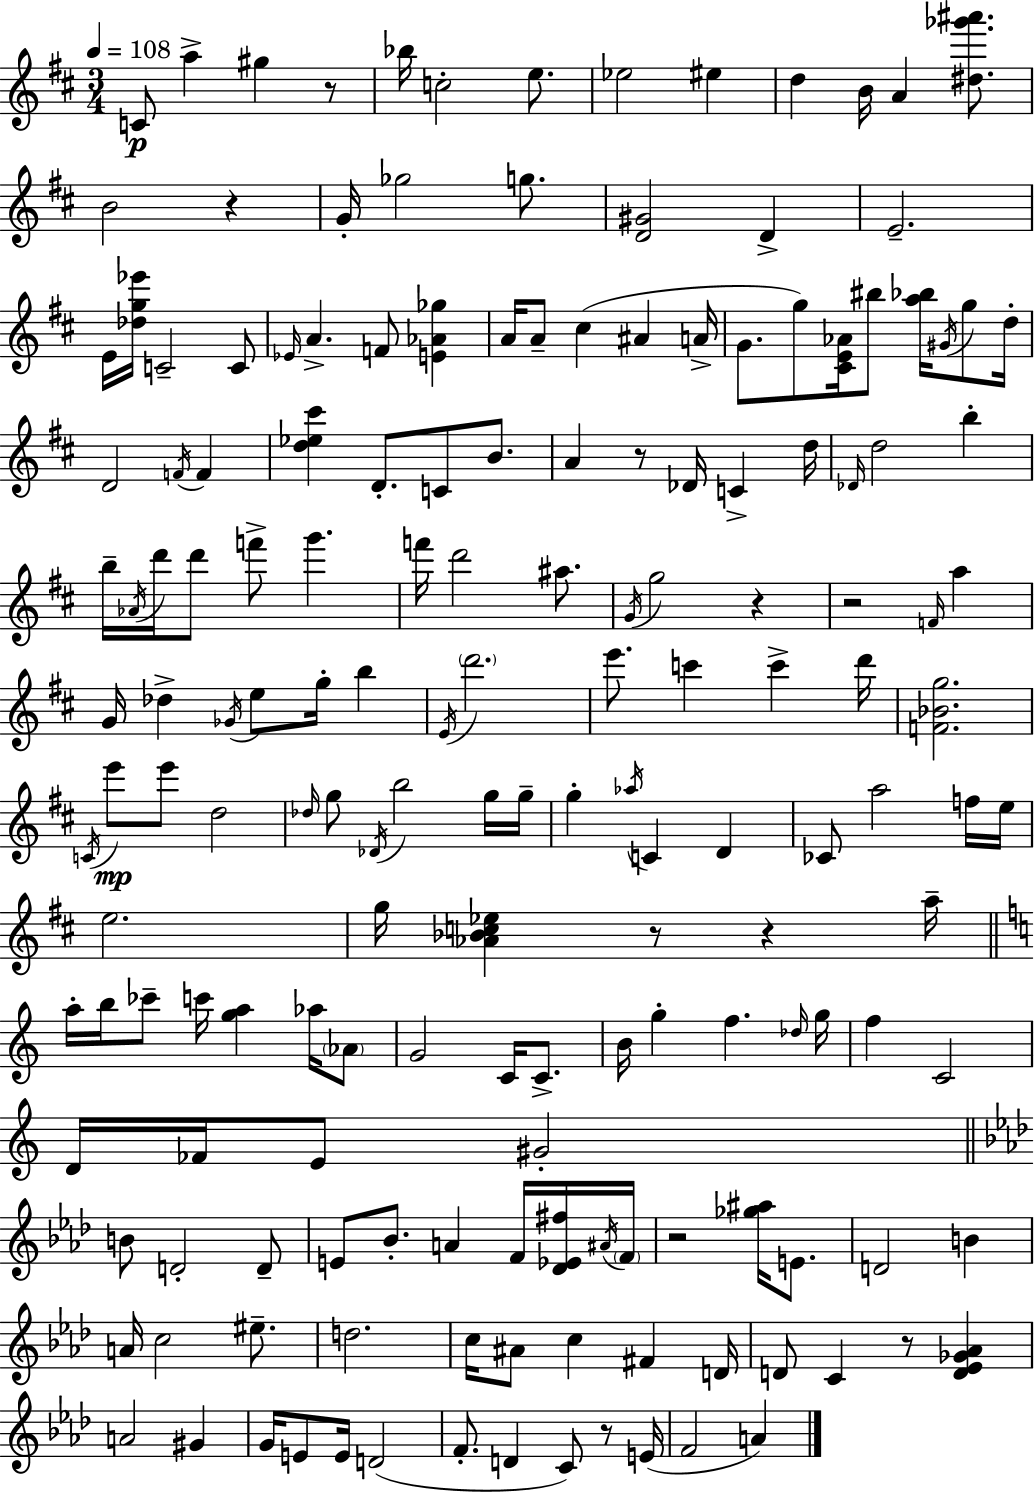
X:1
T:
M:3/4
L:1/8
Q:1/4=108
K:D
!p!=C !accent!a2 ^g2 z | _b/2 .=c4 e3/2 | _e4 ^e2 | d2 B/2 A2 [^d_g'^a']3/2 |
B4 z2 | .G/2 _g4 =g3/2 | [D^G]4 !accent!D2 | !tenuto!E6 |
E/2 [_dg_e']/2 !tenuto!=C4 =C | {_E/2} !accent!A3 =F [=E_A_g]2 | A/2 !tenuto!A (c2 ^A2 !accent!=A/2 | G3/2 g) [CE_A]/2 ^b [=a_b]/2 {/^G/2} =g .d/2 |
D4 {/=F/2} =F2 | [d_ec']2 .D3/2 =C B3/2 | A2 z _D/2 !accent!=C2 =d/2 | {_D/2} =d4 .b2 |
!tenuto!b/2 {/_A/2} d'/2 d' !accent!=f' g'3 | =f'/2 d'4 ^a3/2 | {/G/2} g4 z2 | z4 {=F/2} a2 |
G/2 !accent!_d2 {/_G/2} e .=g/2 b2 | {/E/2} d'6 | e'3/2 =c'2 !accent!=c'2 d'/2 | [=F_Bg]6 |
{/=C/2} !mp!e' e' d4 | {_d/2} g {/_D/2} b4 g/2 !tenuto!g/2 | .g2 {/_a/2} =C2 D2 | _C a4 =f/2 e/2 |
e6 | g/2 [_A_B=c_e]2 z z2 !tenuto!=a/2 ||
K:C
.a/2 b/2 !tenuto!_c' =c'/2 [ga]2 _a/2 _A | G4 C/2 !accent!C3/2 | B/2 .g2 f3 {_d/2} g/2 | f2 C4 |
D/2 _F/2 E .^G4 ||
K:Fm
=B .=D4 !tenuto!=D | =E .B3/2 =A2 F/2 [D_E^f]/2 {/^A/2} =F/2 | z4 [_g^a]/2 =E3/2 | =D4 =B2 |
=A/2 c4 !tenuto!^e3/2 | =d6 | c/2 ^A c2 ^F2 =D/2 | =D C2 z [=DE_GA]2 |
=A4 ^G2 | G/2 =E =E/2 (=D4 | .F3/2 =D2 C) z (=E/2 | F4 =A2) |]